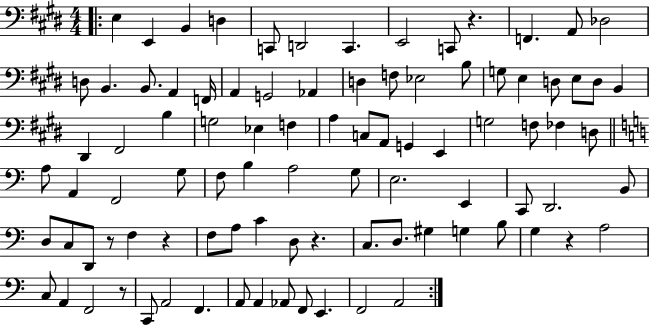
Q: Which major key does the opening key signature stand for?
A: E major